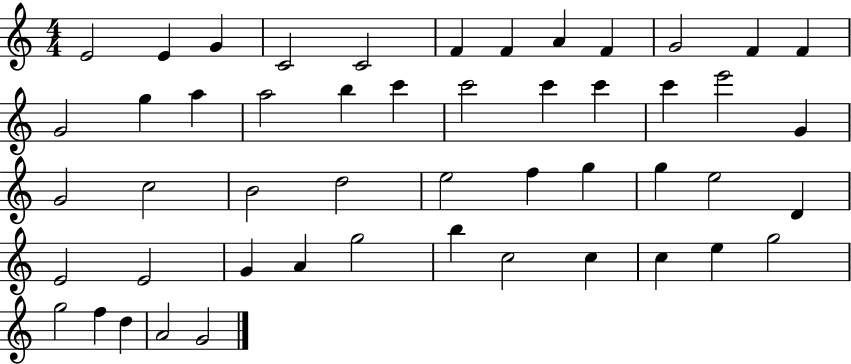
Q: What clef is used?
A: treble